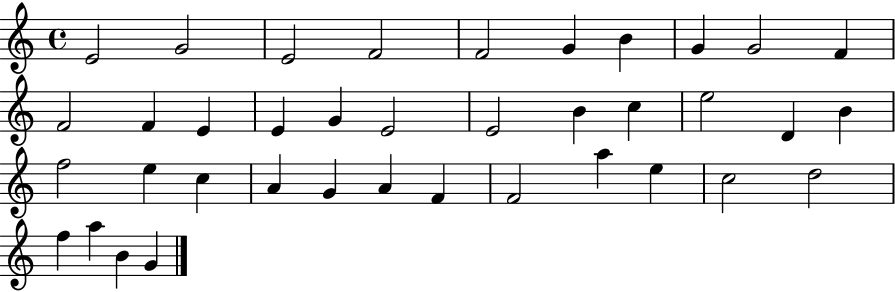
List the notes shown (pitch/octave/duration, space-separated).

E4/h G4/h E4/h F4/h F4/h G4/q B4/q G4/q G4/h F4/q F4/h F4/q E4/q E4/q G4/q E4/h E4/h B4/q C5/q E5/h D4/q B4/q F5/h E5/q C5/q A4/q G4/q A4/q F4/q F4/h A5/q E5/q C5/h D5/h F5/q A5/q B4/q G4/q